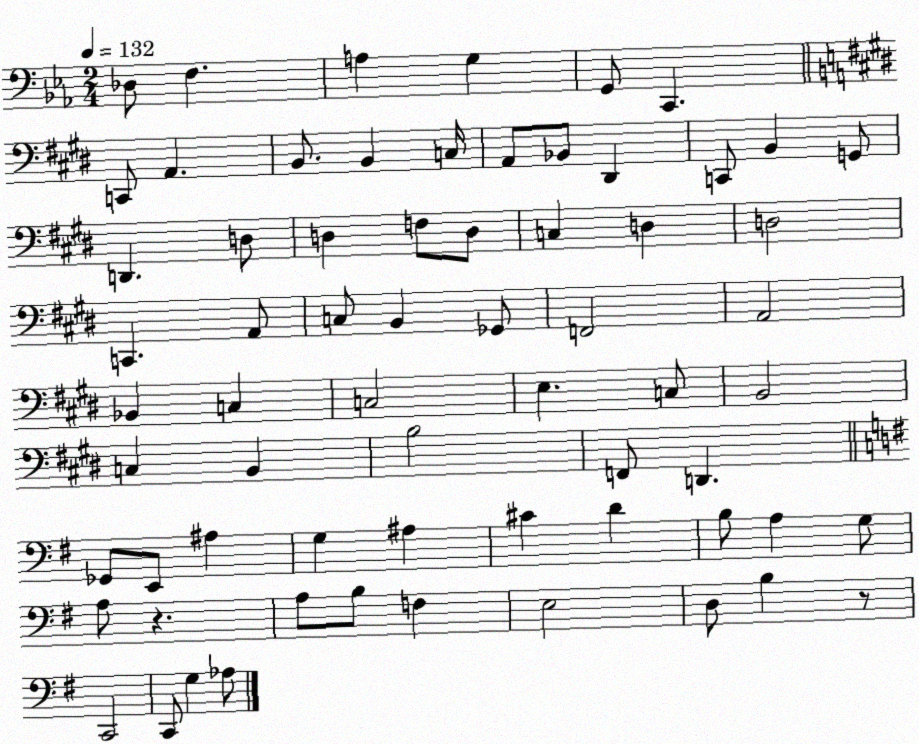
X:1
T:
M:2/4
L:1/8
Q:1/4=132
K:Eb clef=bass
_D, F,3 | =A,2 G,2 | G,, C,,3 ||
K:E clef=bass
=C,, A,,3 | B,,3/2 B,,2 =C,/2 | A,, _B,, D,,2 | =C,, B,,2 =G,, |
=D,,3 =D, | =D,2 =F, =D, | =C,2 =D,2 | =D,4 |
=C,,3 A,, | =C, B,,2 _G,, | =F,,4 | A,,4 |
_B,,2 =C,2 | =C,4 | E,3 =C, | B,,4 |
=C,2 B,,2 | B,4 | =F,, =D,,3 ||
K:G clef=bass
_G,, E,, ^A,2 | G,2 ^A,2 | ^C2 D2 | B, A,2 G, |
A, z3 | A, B, =F,2 | E,4 | D, B,2 z |
C,,4 | C,, G,2 _A, |]